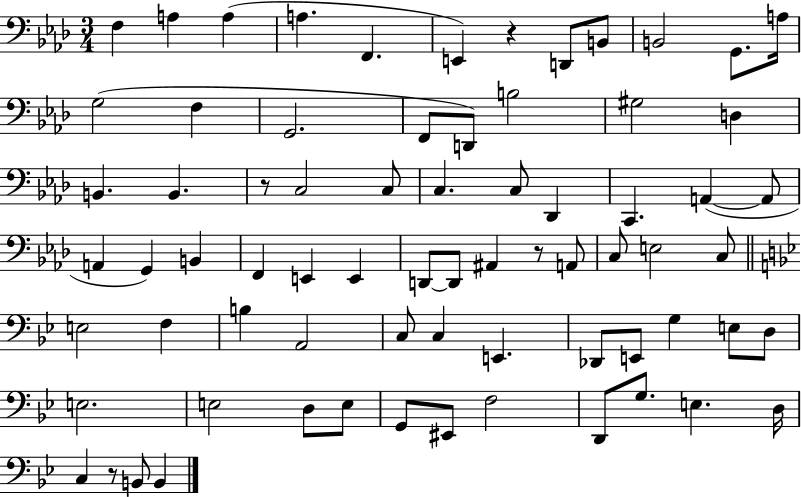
F3/q A3/q A3/q A3/q. F2/q. E2/q R/q D2/e B2/e B2/h G2/e. A3/s G3/h F3/q G2/h. F2/e D2/e B3/h G#3/h D3/q B2/q. B2/q. R/e C3/h C3/e C3/q. C3/e Db2/q C2/q. A2/q A2/e A2/q G2/q B2/q F2/q E2/q E2/q D2/e D2/e A#2/q R/e A2/e C3/e E3/h C3/e E3/h F3/q B3/q A2/h C3/e C3/q E2/q. Db2/e E2/e G3/q E3/e D3/e E3/h. E3/h D3/e E3/e G2/e E#2/e F3/h D2/e G3/e. E3/q. D3/s C3/q R/e B2/e B2/q